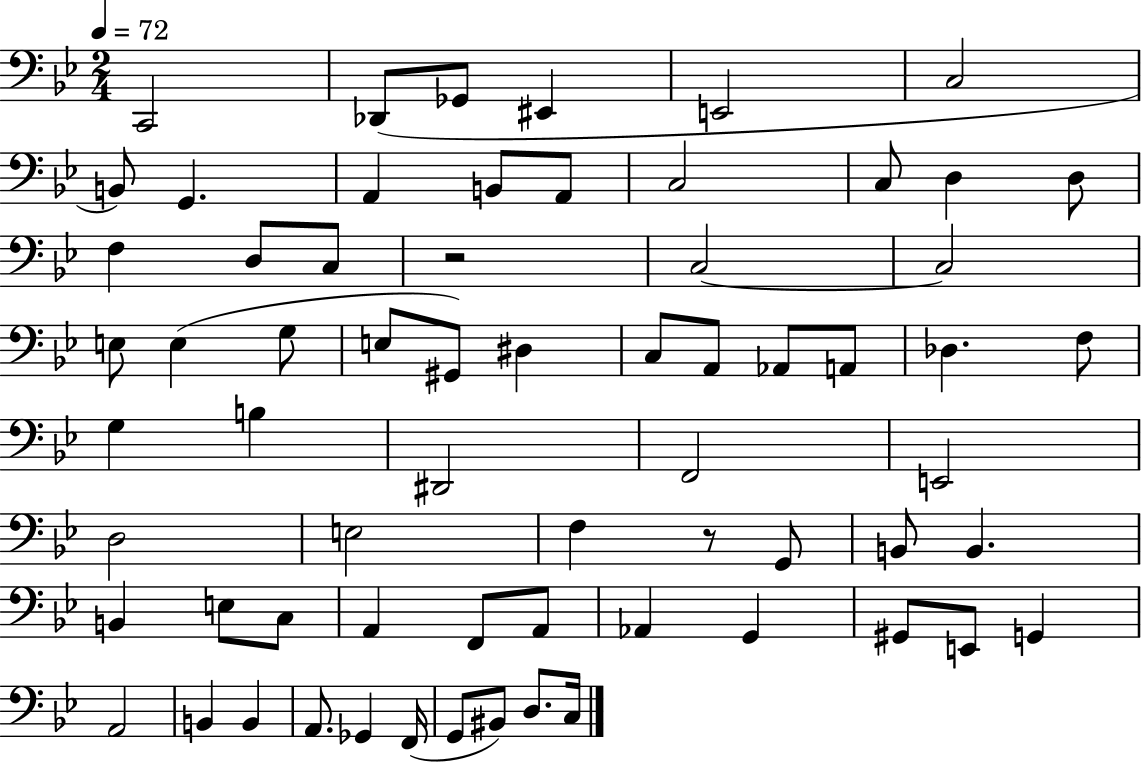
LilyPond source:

{
  \clef bass
  \numericTimeSignature
  \time 2/4
  \key bes \major
  \tempo 4 = 72
  c,2 | des,8( ges,8 eis,4 | e,2 | c2 | \break b,8) g,4. | a,4 b,8 a,8 | c2 | c8 d4 d8 | \break f4 d8 c8 | r2 | c2~ | c2 | \break e8 e4( g8 | e8 gis,8) dis4 | c8 a,8 aes,8 a,8 | des4. f8 | \break g4 b4 | dis,2 | f,2 | e,2 | \break d2 | e2 | f4 r8 g,8 | b,8 b,4. | \break b,4 e8 c8 | a,4 f,8 a,8 | aes,4 g,4 | gis,8 e,8 g,4 | \break a,2 | b,4 b,4 | a,8. ges,4 f,16( | g,8 bis,8) d8. c16 | \break \bar "|."
}